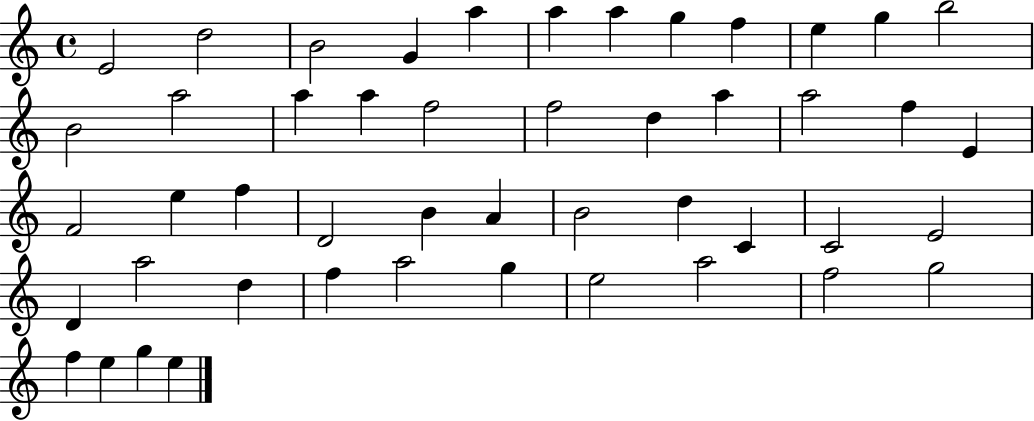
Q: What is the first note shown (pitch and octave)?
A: E4